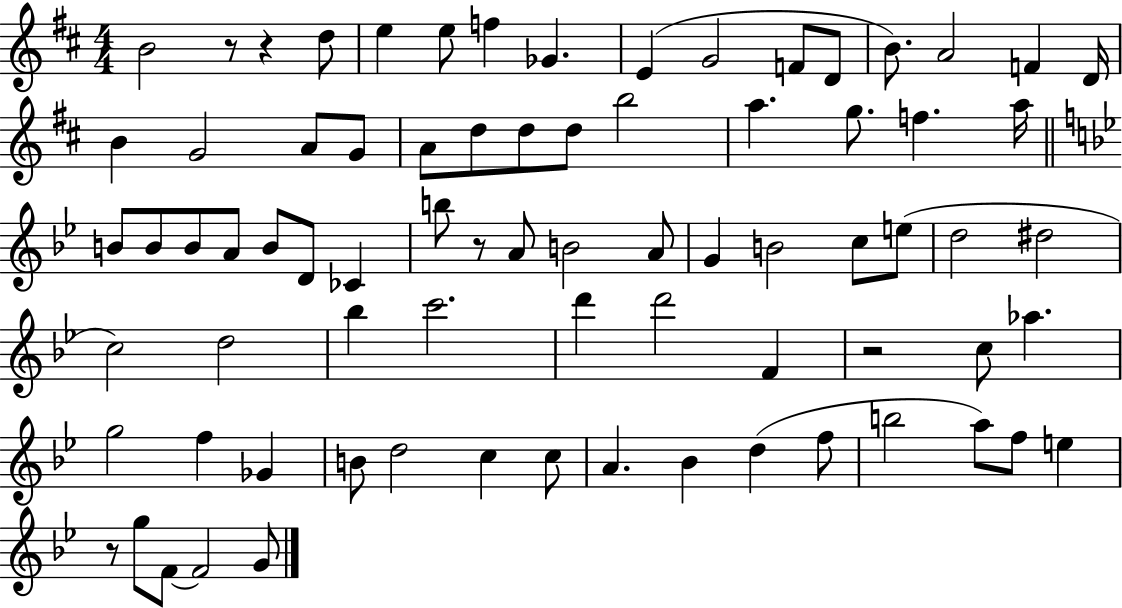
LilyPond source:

{
  \clef treble
  \numericTimeSignature
  \time 4/4
  \key d \major
  b'2 r8 r4 d''8 | e''4 e''8 f''4 ges'4. | e'4( g'2 f'8 d'8 | b'8.) a'2 f'4 d'16 | \break b'4 g'2 a'8 g'8 | a'8 d''8 d''8 d''8 b''2 | a''4. g''8. f''4. a''16 | \bar "||" \break \key bes \major b'8 b'8 b'8 a'8 b'8 d'8 ces'4 | b''8 r8 a'8 b'2 a'8 | g'4 b'2 c''8 e''8( | d''2 dis''2 | \break c''2) d''2 | bes''4 c'''2. | d'''4 d'''2 f'4 | r2 c''8 aes''4. | \break g''2 f''4 ges'4 | b'8 d''2 c''4 c''8 | a'4. bes'4 d''4( f''8 | b''2 a''8) f''8 e''4 | \break r8 g''8 f'8~ f'2 g'8 | \bar "|."
}